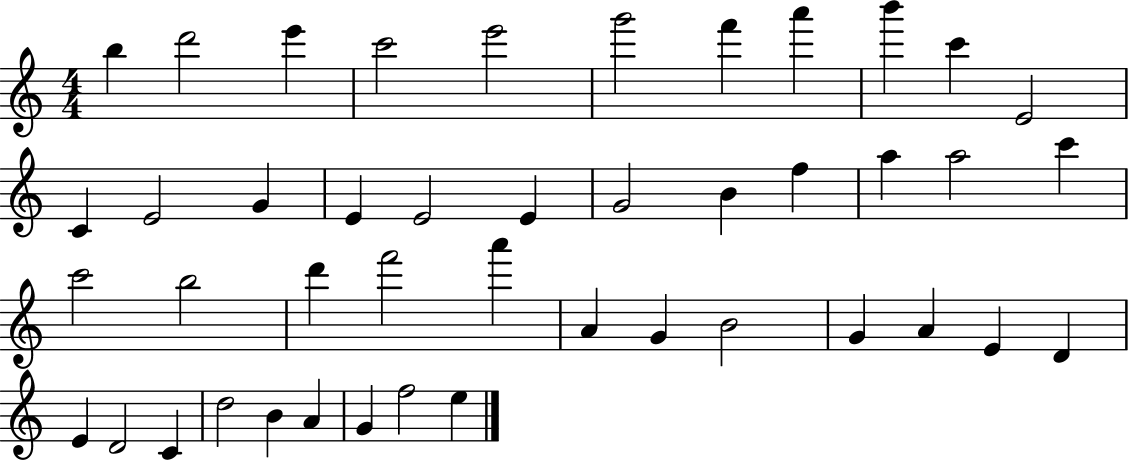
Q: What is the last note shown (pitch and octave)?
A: E5